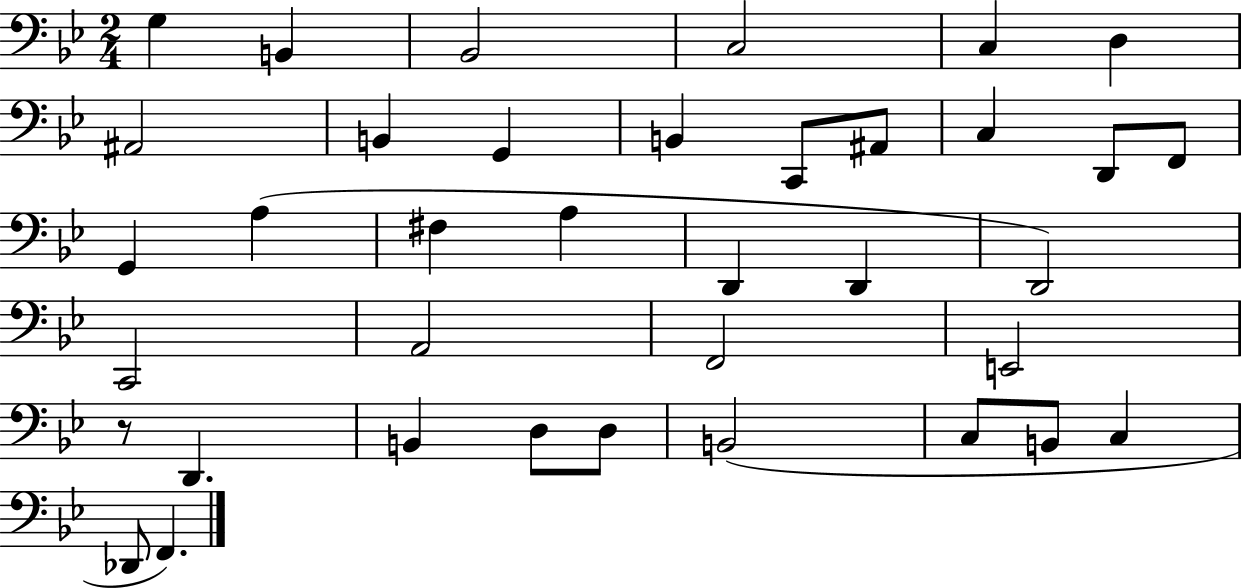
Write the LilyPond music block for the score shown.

{
  \clef bass
  \numericTimeSignature
  \time 2/4
  \key bes \major
  g4 b,4 | bes,2 | c2 | c4 d4 | \break ais,2 | b,4 g,4 | b,4 c,8 ais,8 | c4 d,8 f,8 | \break g,4 a4( | fis4 a4 | d,4 d,4 | d,2) | \break c,2 | a,2 | f,2 | e,2 | \break r8 d,4. | b,4 d8 d8 | b,2( | c8 b,8 c4 | \break des,8 f,4.) | \bar "|."
}